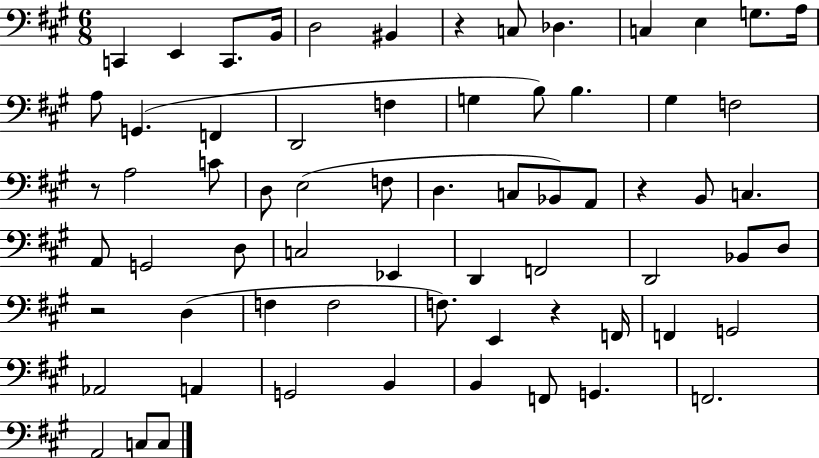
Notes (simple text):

C2/q E2/q C2/e. B2/s D3/h B#2/q R/q C3/e Db3/q. C3/q E3/q G3/e. A3/s A3/e G2/q. F2/q D2/h F3/q G3/q B3/e B3/q. G#3/q F3/h R/e A3/h C4/e D3/e E3/h F3/e D3/q. C3/e Bb2/e A2/e R/q B2/e C3/q. A2/e G2/h D3/e C3/h Eb2/q D2/q F2/h D2/h Bb2/e D3/e R/h D3/q F3/q F3/h F3/e. E2/q R/q F2/s F2/q G2/h Ab2/h A2/q G2/h B2/q B2/q F2/e G2/q. F2/h. A2/h C3/e C3/e